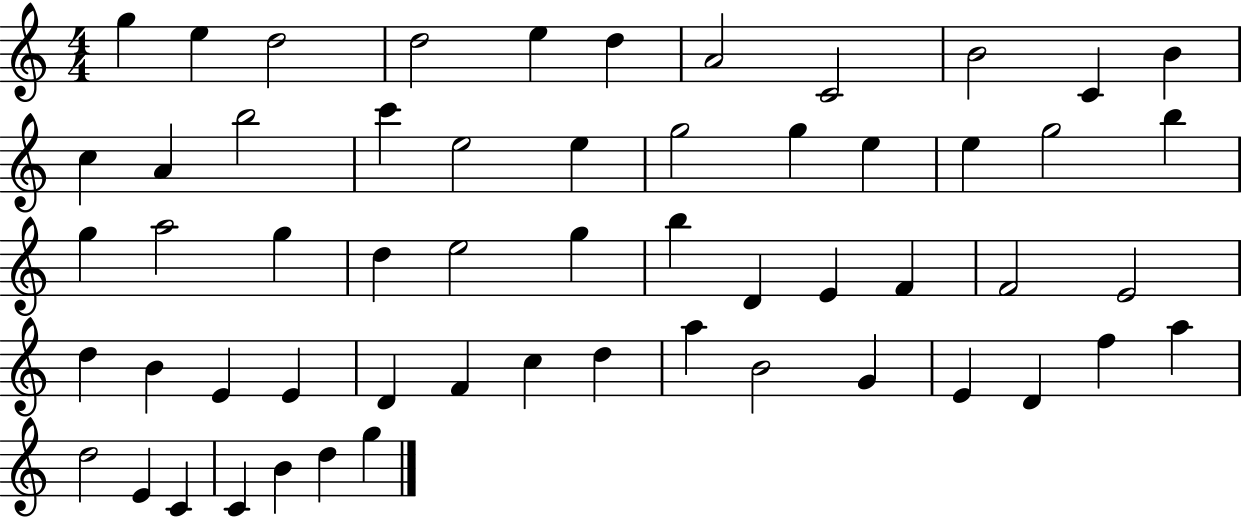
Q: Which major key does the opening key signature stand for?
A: C major